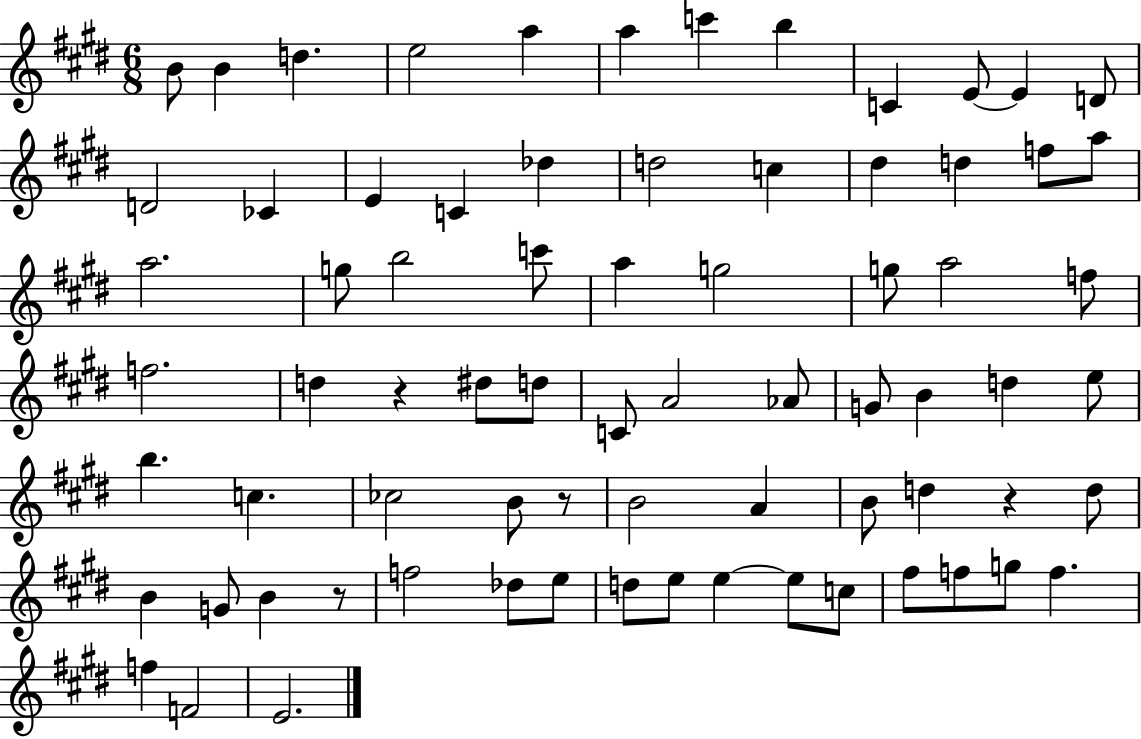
{
  \clef treble
  \numericTimeSignature
  \time 6/8
  \key e \major
  b'8 b'4 d''4. | e''2 a''4 | a''4 c'''4 b''4 | c'4 e'8~ e'4 d'8 | \break d'2 ces'4 | e'4 c'4 des''4 | d''2 c''4 | dis''4 d''4 f''8 a''8 | \break a''2. | g''8 b''2 c'''8 | a''4 g''2 | g''8 a''2 f''8 | \break f''2. | d''4 r4 dis''8 d''8 | c'8 a'2 aes'8 | g'8 b'4 d''4 e''8 | \break b''4. c''4. | ces''2 b'8 r8 | b'2 a'4 | b'8 d''4 r4 d''8 | \break b'4 g'8 b'4 r8 | f''2 des''8 e''8 | d''8 e''8 e''4~ e''8 c''8 | fis''8 f''8 g''8 f''4. | \break f''4 f'2 | e'2. | \bar "|."
}